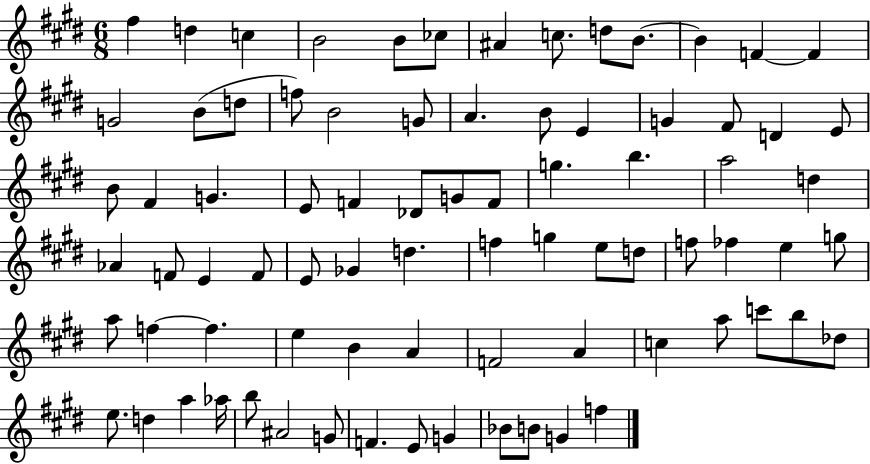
X:1
T:
M:6/8
L:1/8
K:E
f2 =d2 =c2 | B4 B _c | ^A2 =c3/2 =d B3/2- | B2 =F2- =F2 |
=G4 (B =d | =f) B4 =G | A3 B E2 | =G2 F =D2 E |
B F2 =G3 | E =F2 _D =G =F | =g3 b3 | a4 =d2 |
_A2 =F E2 =F | E _G2 =d3 | =f2 =g2 e =d | =f _f2 e2 =g |
a =f2- =f3 | e2 B2 A2 | =F4 A2 | =c2 a =c' b _d |
e3/2 =d2 a2 _a/2 | b ^A4 =G | =F3 E =G2 | _B =B =G2 =f2 |]